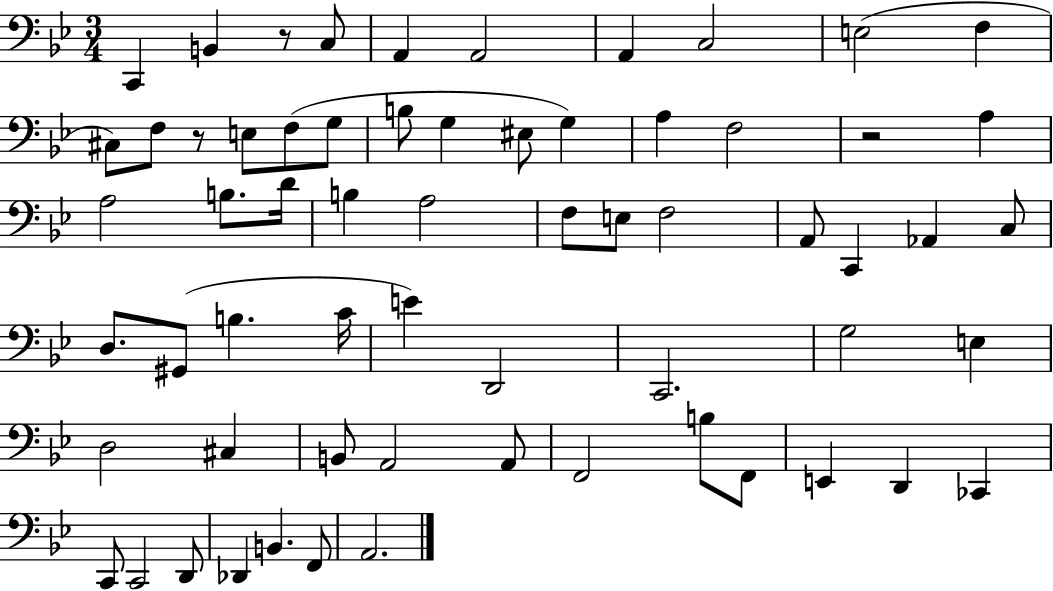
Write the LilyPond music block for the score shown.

{
  \clef bass
  \numericTimeSignature
  \time 3/4
  \key bes \major
  c,4 b,4 r8 c8 | a,4 a,2 | a,4 c2 | e2( f4 | \break cis8) f8 r8 e8 f8( g8 | b8 g4 eis8 g4) | a4 f2 | r2 a4 | \break a2 b8. d'16 | b4 a2 | f8 e8 f2 | a,8 c,4 aes,4 c8 | \break d8. gis,8( b4. c'16 | e'4) d,2 | c,2. | g2 e4 | \break d2 cis4 | b,8 a,2 a,8 | f,2 b8 f,8 | e,4 d,4 ces,4 | \break c,8 c,2 d,8 | des,4 b,4. f,8 | a,2. | \bar "|."
}